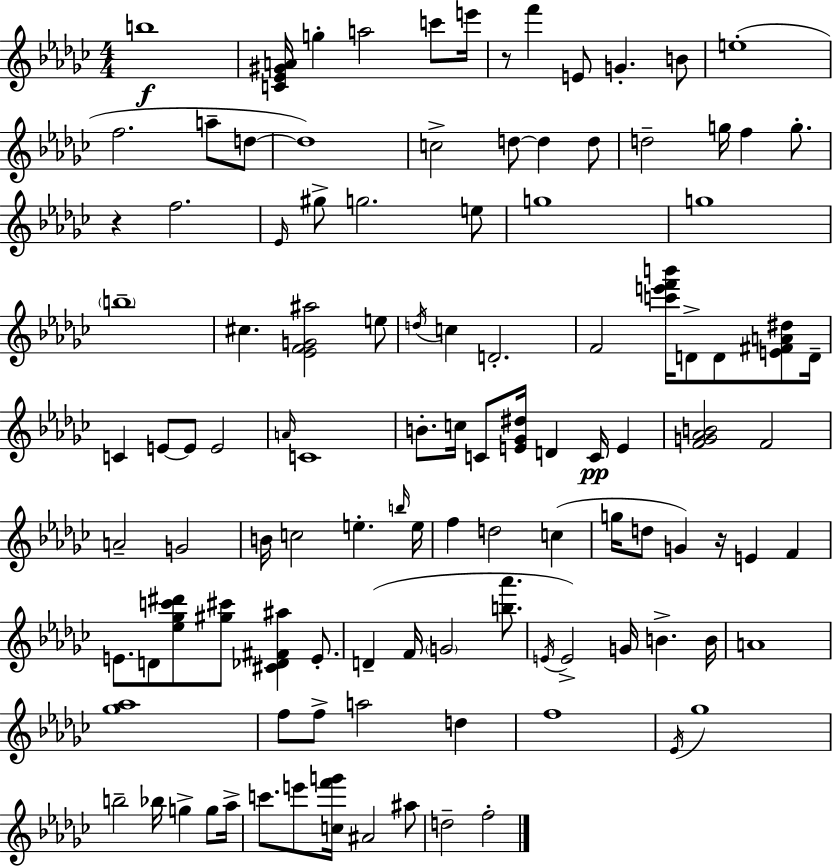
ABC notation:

X:1
T:
M:4/4
L:1/8
K:Ebm
!f!=b8 | [=CE^G=A]/2 .=g2 =a4 =c' =e'/2 | z f'2 =E .=G3 =B | (.=e8 |
f6 !tenuto!=a =d- | =d8) | !accent!=c4 =d- =d2 =d | !tenuto!=d4 =g/2 f2 .=g3/2 |
z2 f6 | {E/2} !accent!^g =g6 =e | =g8 | =g8 |
!tenuto!=b8 | ^c3 [EF=G^a]4 =e | {/=d/2} =c2 .=D6 | F4 [=c'=e'f'=b']/2 !accent!=D =D [=E^F=A^d] !tenuto!=D/2 |
=C2 =E- =E =E4 | {=A/2} =C8 | .=B3/2 =c/2 =C [=EG^d]/2 =D2 !pp!=C/2 =E2 | [F=GA=B]4 F4 |
!tenuto!=A4 =G4 | =B/2 =c4 .=e3 {=b/2} =e/2 | f2 =d4 (=c2 | =g/2 =d =G2) z/2 =E2 F2 |
=E3/2 =D [_eg=c'^d'] [^g^c'] [^C_D^F^a]2 .=E3/2 | (!tenuto!=D2 F/2 =G4 [=ba']3/2 | {/=E/2} !accent!=E4) =G/2 !accent!=B3 =B/2 | =A8 |
[ga]8 | f !accent!f =a4 =d2 | f8 | {/E/2} g8 |
!tenuto!=b4 _b/2 !accent!=g2 =g !accent!a/2 | =c'3/2 =e' [=cf'=g']/2 ^A4 ^a | !tenuto!=d4 .f4 |]